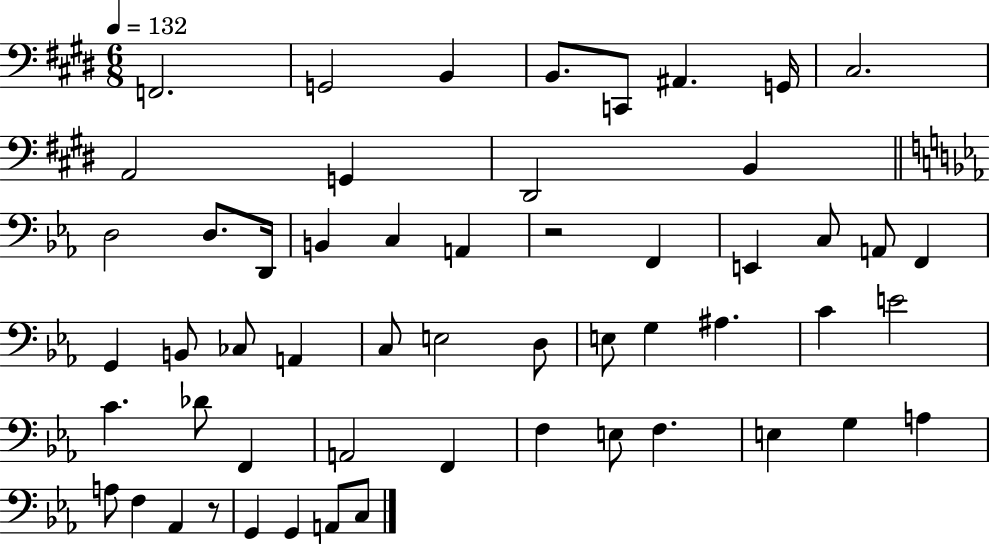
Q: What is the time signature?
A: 6/8